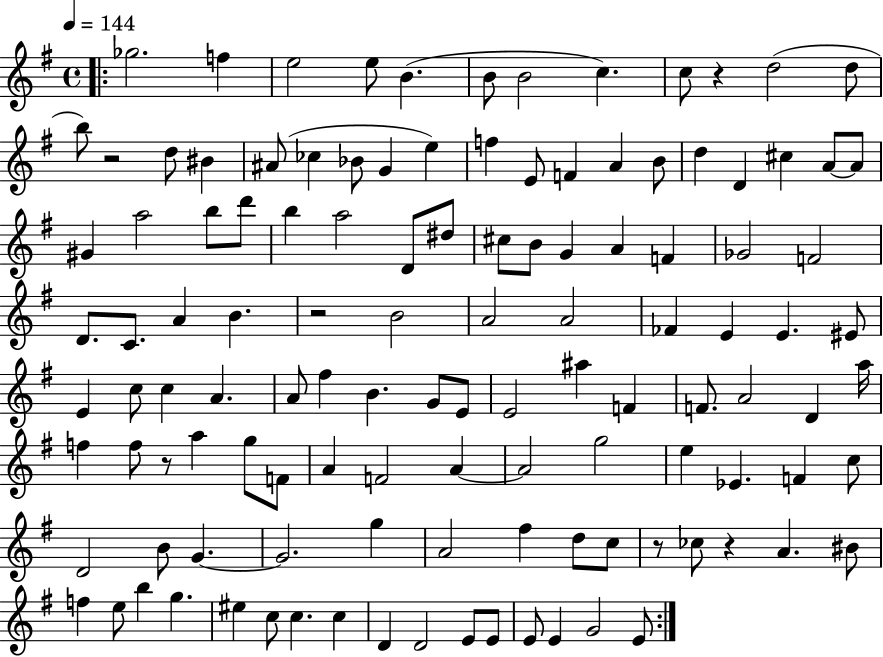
Gb5/h. F5/q E5/h E5/e B4/q. B4/e B4/h C5/q. C5/e R/q D5/h D5/e B5/e R/h D5/e B#4/q A#4/e Cb5/q Bb4/e G4/q E5/q F5/q E4/e F4/q A4/q B4/e D5/q D4/q C#5/q A4/e A4/e G#4/q A5/h B5/e D6/e B5/q A5/h D4/e D#5/e C#5/e B4/e G4/q A4/q F4/q Gb4/h F4/h D4/e. C4/e. A4/q B4/q. R/h B4/h A4/h A4/h Fb4/q E4/q E4/q. E#4/e E4/q C5/e C5/q A4/q. A4/e F#5/q B4/q. G4/e E4/e E4/h A#5/q F4/q F4/e. A4/h D4/q A5/s F5/q F5/e R/e A5/q G5/e F4/e A4/q F4/h A4/q A4/h G5/h E5/q Eb4/q. F4/q C5/e D4/h B4/e G4/q. G4/h. G5/q A4/h F#5/q D5/e C5/e R/e Cb5/e R/q A4/q. B#4/e F5/q E5/e B5/q G5/q. E#5/q C5/e C5/q. C5/q D4/q D4/h E4/e E4/e E4/e E4/q G4/h E4/e